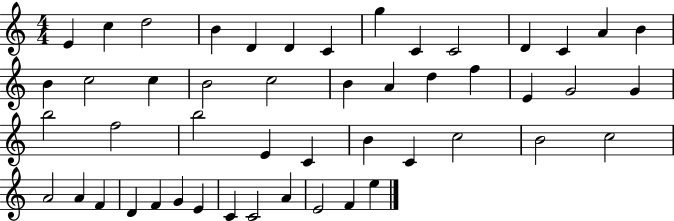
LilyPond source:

{
  \clef treble
  \numericTimeSignature
  \time 4/4
  \key c \major
  e'4 c''4 d''2 | b'4 d'4 d'4 c'4 | g''4 c'4 c'2 | d'4 c'4 a'4 b'4 | \break b'4 c''2 c''4 | b'2 c''2 | b'4 a'4 d''4 f''4 | e'4 g'2 g'4 | \break b''2 f''2 | b''2 e'4 c'4 | b'4 c'4 c''2 | b'2 c''2 | \break a'2 a'4 f'4 | d'4 f'4 g'4 e'4 | c'4 c'2 a'4 | e'2 f'4 e''4 | \break \bar "|."
}